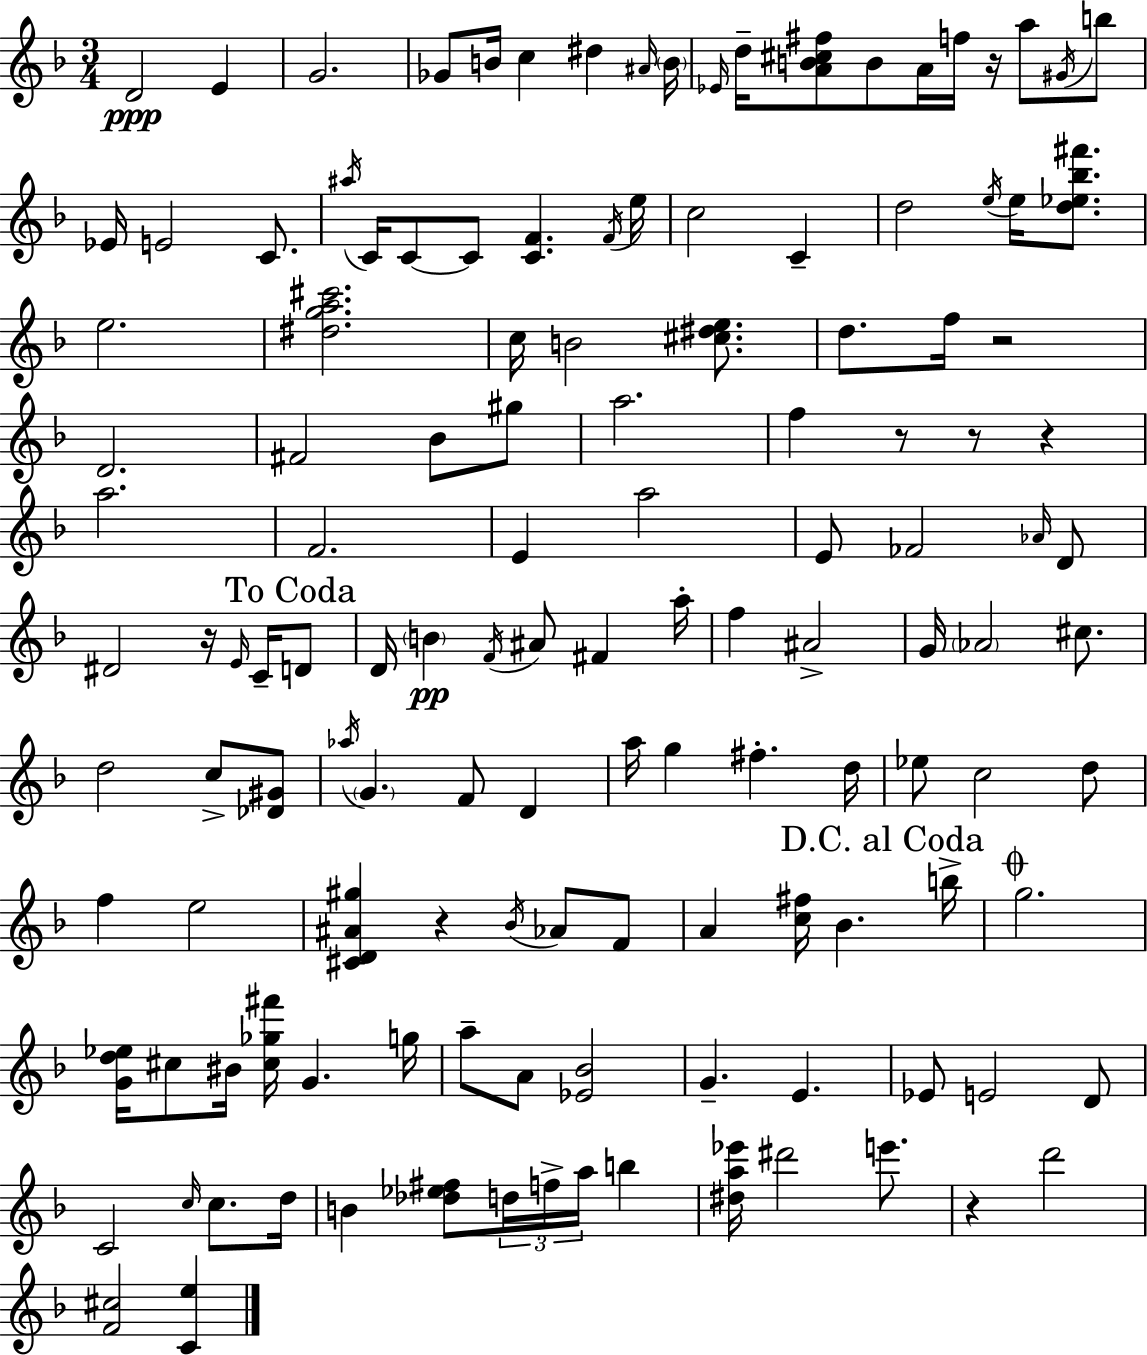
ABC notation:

X:1
T:
M:3/4
L:1/8
K:Dm
!ppp!D4 E2 | G6 | _G =B/2 c2 ^d2 {^A/2} =B/2 | {_E/2} !tenuto!d/2 [A=B^c^f] =B A/2 =f/2 z/2 a {/^G/2} =b |
_E/2 =E4 C3/2 | {/^a/2} C/2 C- C [CF]3 {/F/2} e/2 | c4 !tenuto!C2 | d4 {/e/2} e/2 [d_eb^f']3/2 |
e6 | [^dga^c']6 | c/2 =B4 [^c^de]3/2 | d3/2 f/2 z4 |
D6 | ^F4 B ^g | a6 | f2 z z z2 |
a6 | F6 | E2 a4 | E _F4 {_A/2} D |
^D4 z/2 {E/2} !tenuto!C/2 =D "^To Coda"| D/2 !pp!=B2 {/F/2} ^A ^F2 .=a/2 | f2 !accent!^A4 | G/2 _A4 ^c3/2 |
d4 !accent!c [_D^G] | {/_a/2} G3 F D2 | a/2 g2 .^f3 d/2 | _e c4 d |
f2 e4 | [^CD^A^g]2 z2 {/B/2} _A F | A2 [c^f]/2 B3 !accent!=b/2 "^D.C. al Coda"| !coda!g6 |
[Gd_e]/2 ^c ^B/2 [^c_g^f']/2 =G3 =g/2 | !tenuto!a A [_EB]4 | !tenuto!G3 E3 | _E =E4 D |
C4 {c/2} c3/2 d/2 | =B2 [_d_e^f] (3=d/2 !accent!=f/2 a/2 =b2 | [^da_e']/2 ^d'4 =e'3/2 | z2 d'4 |
[F^c]4 [=Ce]2 |]